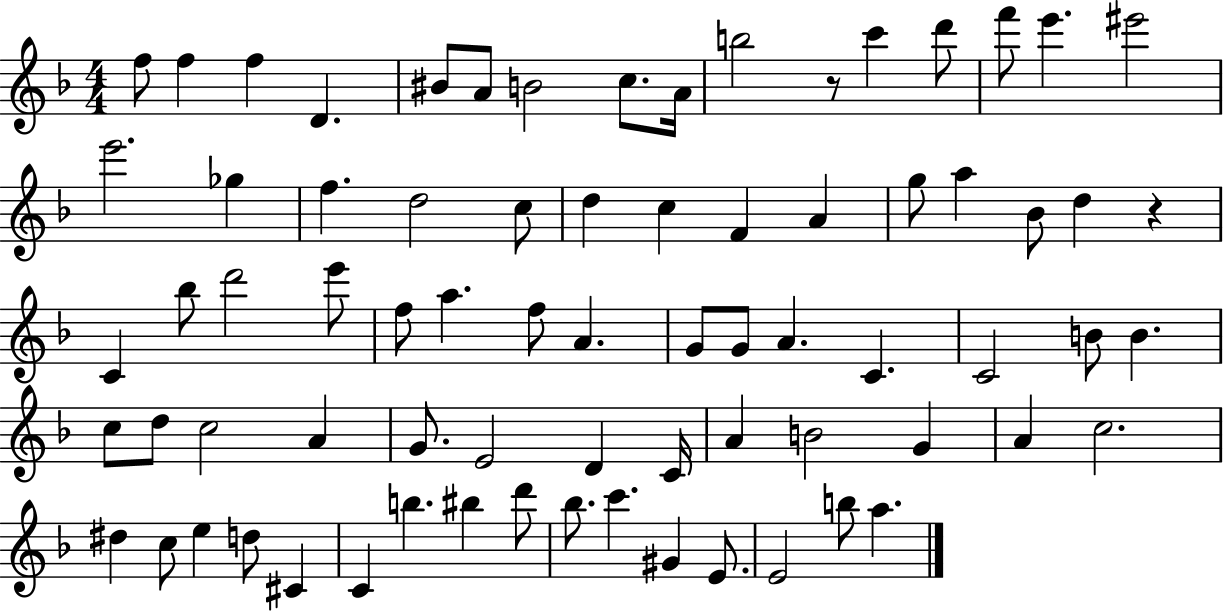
F5/e F5/q F5/q D4/q. B#4/e A4/e B4/h C5/e. A4/s B5/h R/e C6/q D6/e F6/e E6/q. E#6/h E6/h. Gb5/q F5/q. D5/h C5/e D5/q C5/q F4/q A4/q G5/e A5/q Bb4/e D5/q R/q C4/q Bb5/e D6/h E6/e F5/e A5/q. F5/e A4/q. G4/e G4/e A4/q. C4/q. C4/h B4/e B4/q. C5/e D5/e C5/h A4/q G4/e. E4/h D4/q C4/s A4/q B4/h G4/q A4/q C5/h. D#5/q C5/e E5/q D5/e C#4/q C4/q B5/q. B#5/q D6/e Bb5/e. C6/q. G#4/q E4/e. E4/h B5/e A5/q.